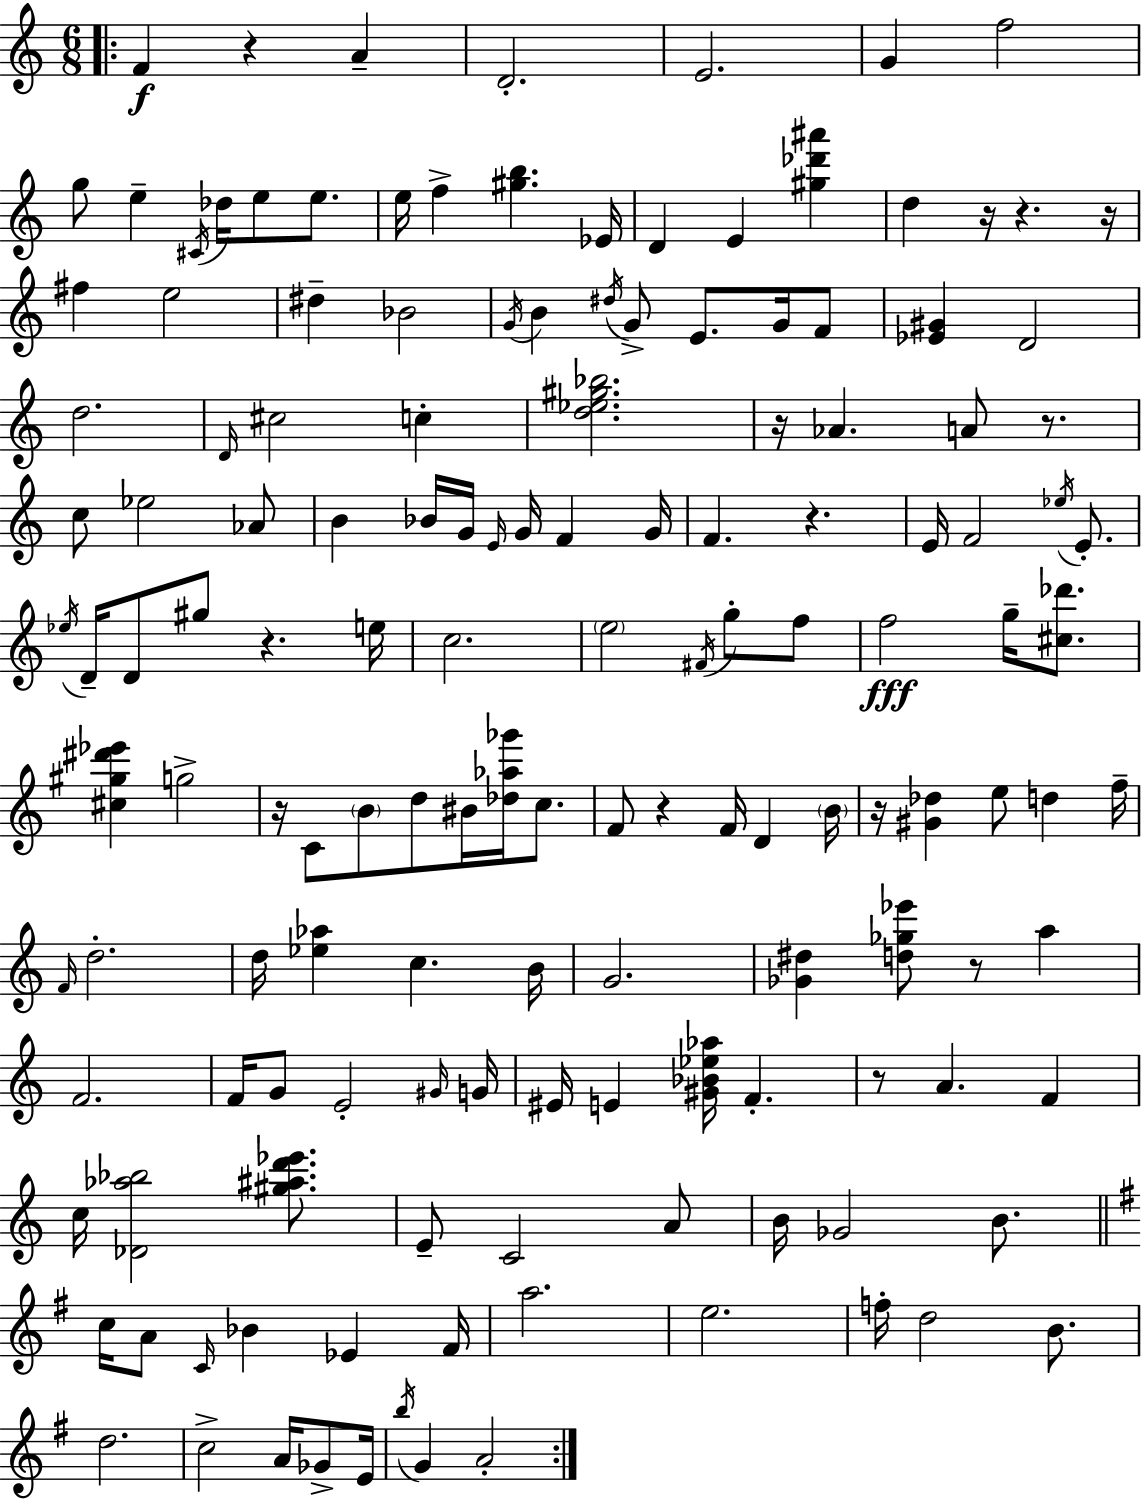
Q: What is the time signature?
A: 6/8